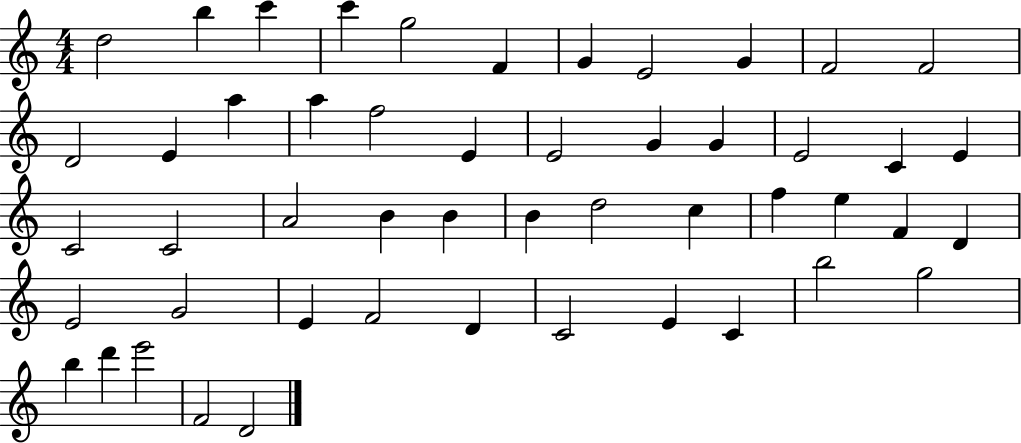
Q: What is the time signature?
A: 4/4